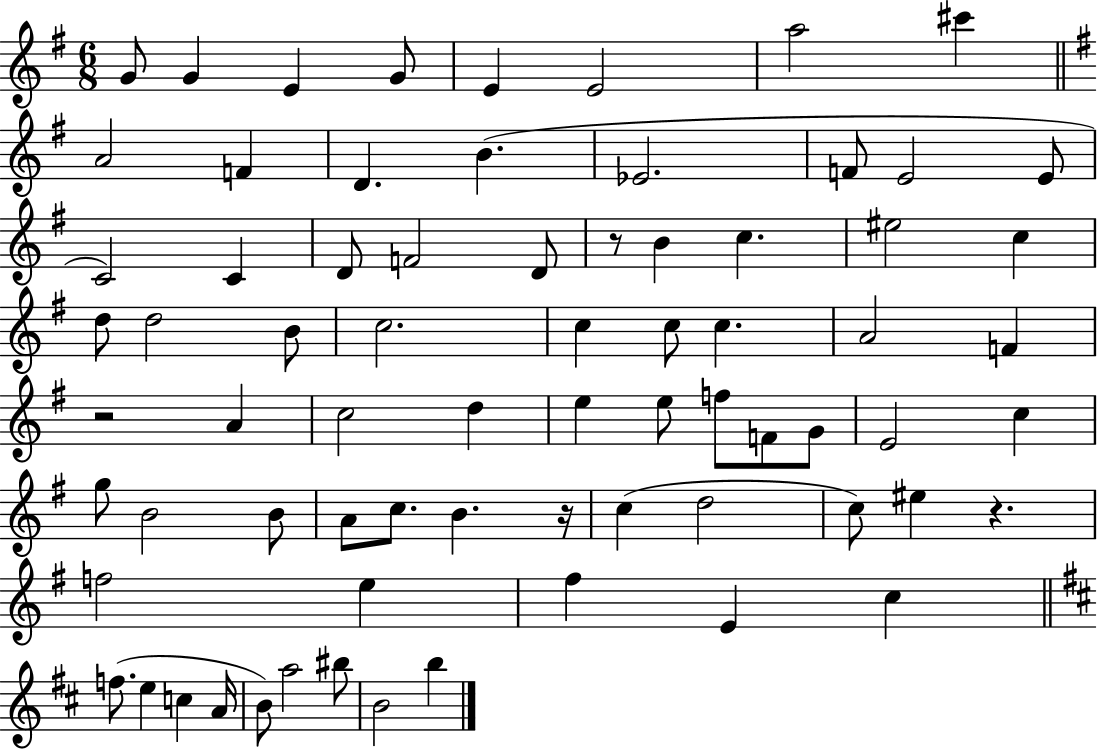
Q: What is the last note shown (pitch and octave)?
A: B5